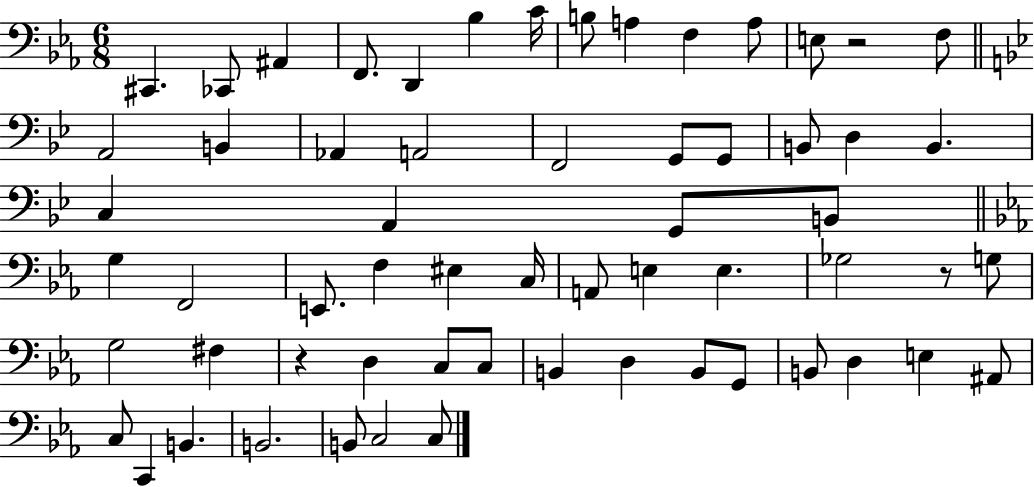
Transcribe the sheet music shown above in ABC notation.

X:1
T:
M:6/8
L:1/8
K:Eb clef=bass
^C,,3 _C,, ^A,,2 | F,,3/2 D,,2 B,2 C/2 | =B, =A,2 F,2 =A, | =E, z4 F, ||
K:Bb clef=bass
A,,4 =B,,2 | _A,,2 =A,,4 | F,,4 G,, G,, | =B,, D,2 =B,,3 |
C,2 A,,2 G,, =B,, ||
K:Eb clef=bass
G,2 F,,4 | =E,,3/2 F,2 ^E,2 C,/2 | =A,, =E,2 =E,3 | _G,4 z =G, |
G,4 ^F,2 | z2 D,2 C, C, | =B,,2 D,2 =B,, G,, | =B,, D,2 =E,2 ^A,, |
C, C,,2 =B,,3 | =B,,6 | =B,, C,4 C, |]